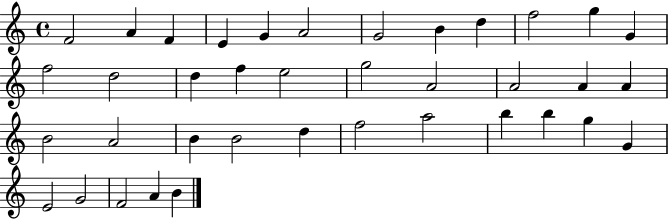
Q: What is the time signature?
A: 4/4